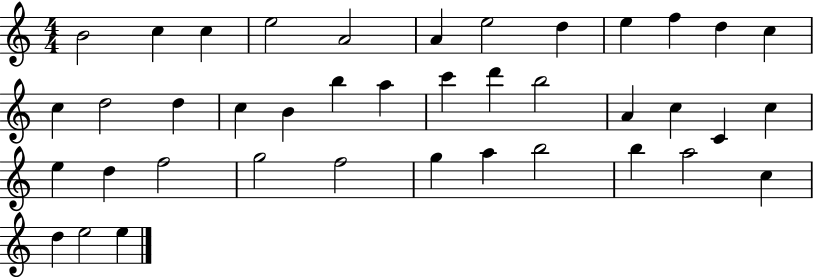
B4/h C5/q C5/q E5/h A4/h A4/q E5/h D5/q E5/q F5/q D5/q C5/q C5/q D5/h D5/q C5/q B4/q B5/q A5/q C6/q D6/q B5/h A4/q C5/q C4/q C5/q E5/q D5/q F5/h G5/h F5/h G5/q A5/q B5/h B5/q A5/h C5/q D5/q E5/h E5/q